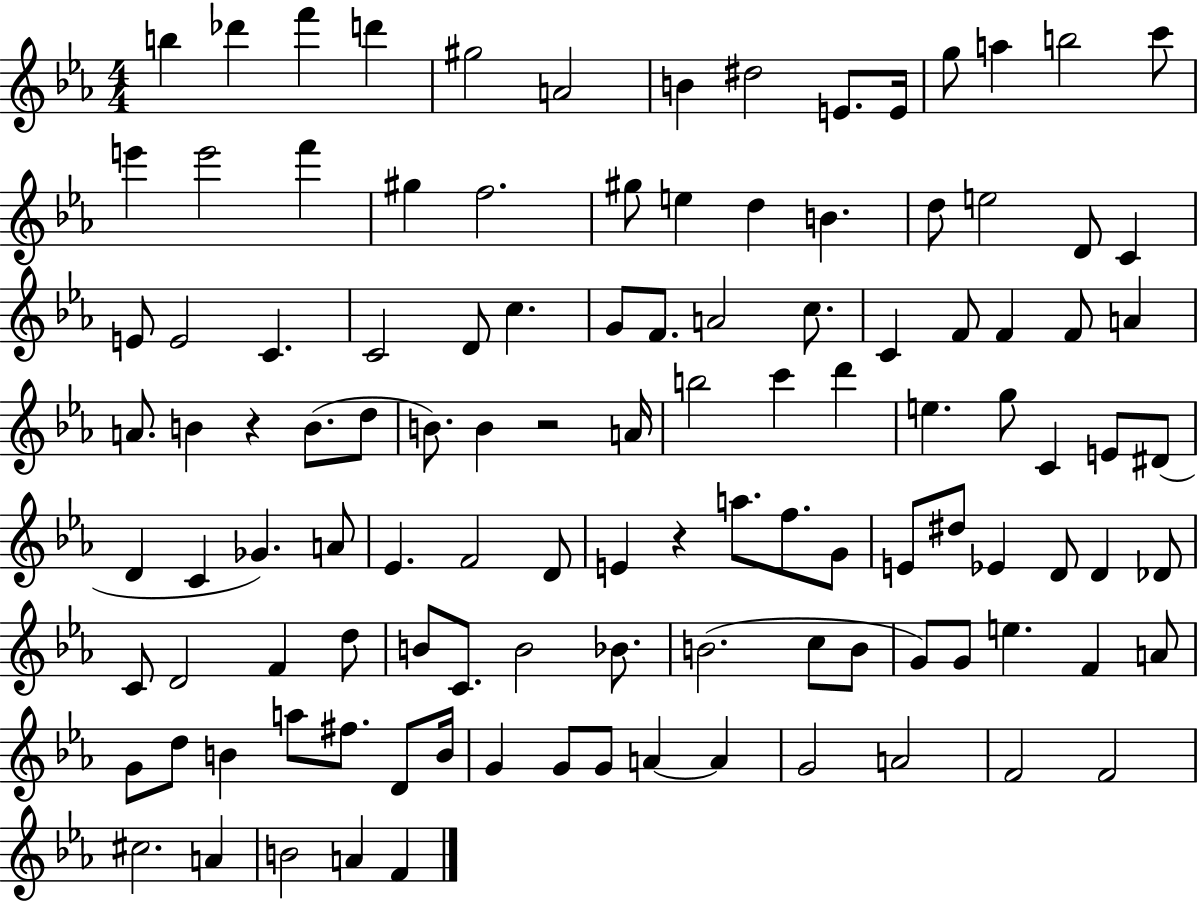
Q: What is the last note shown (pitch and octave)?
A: F4